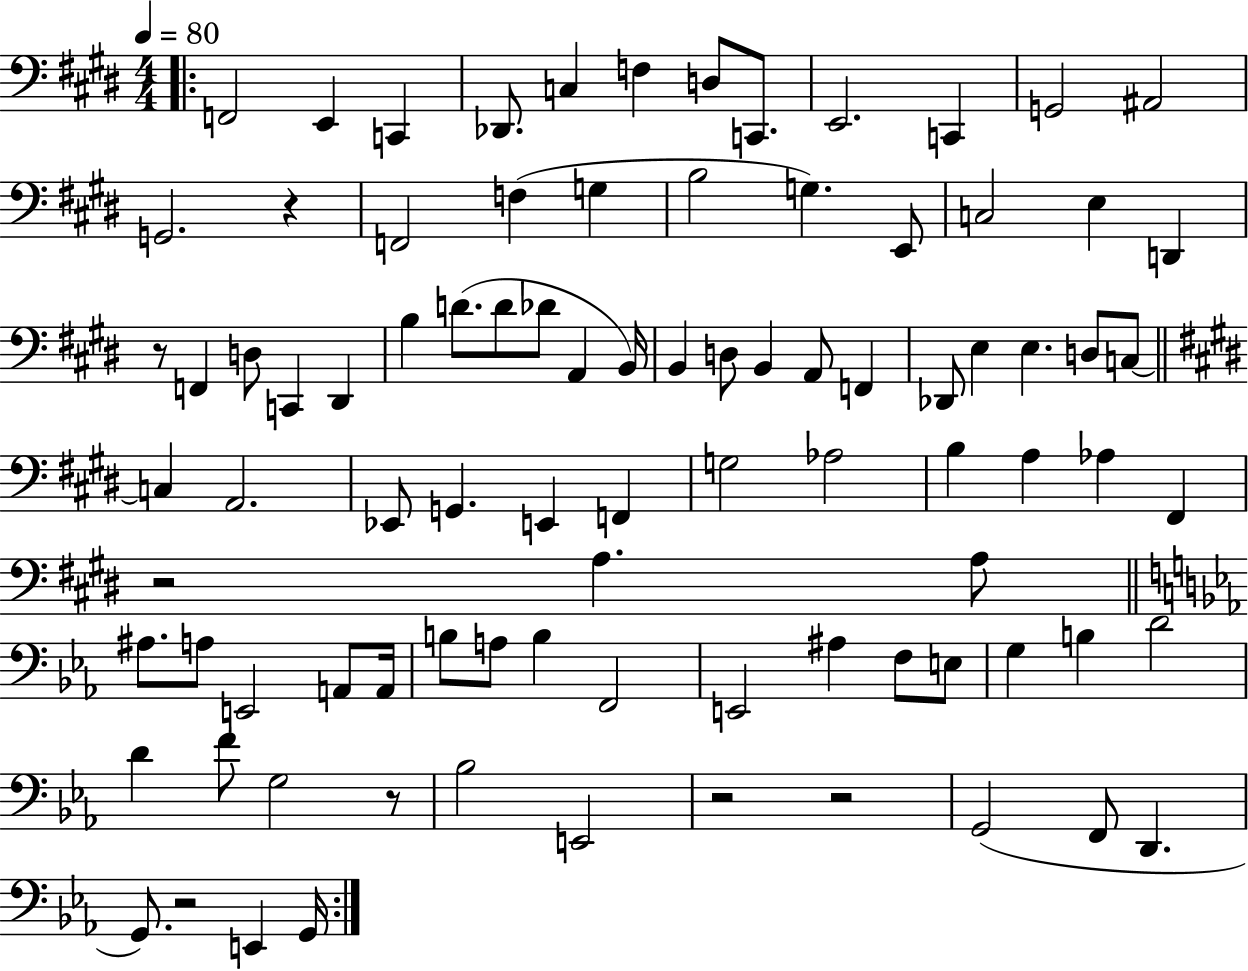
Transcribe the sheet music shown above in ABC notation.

X:1
T:
M:4/4
L:1/8
Q:1/4=80
K:E clef=bass
|: =F,,4 E,,2 =C,,2 | _D,,3/2 =C,2 =F,2 =D, =C,,3/2 | E,,6 =C,,2 | =G,,4 ^A,,4 |
=G,,6 z2 | =F,,4 (=F,2 =G,2 | B,4 =G,3) E,, | =C,4 E,2 =D,,2 |
z =F,,2 =D, =C,,2 ^D,,2 | B,2 (=D3/2 =D _D A,,2 B,,/2) | B,,2 =D, B,,2 A,, =F,,2 | _D,, E,2 E,3 =D, =C,- ||
K:E clef=bass
=C,2 A,,6 | _E,, =G,,3 =E,,2 =F,,2 | =G,4 _A,4 | B,2 A,2 _A,2 F,,2 |
z4 A,3 A, ||
K:Cm clef=bass
^A,3/2 =A, =E,,4 =A,, =A,,/2 | =B, =A, =B,2 F,,4 | =E,,4 ^A,2 F, =E, | G,2 =B,2 D4 |
D2 F G,4 z | B,4 =E,,4 | z4 z4 | (G,,4 F,, D,,3 |
G,,3/2) z4 =E,,2 G,,/2 :|